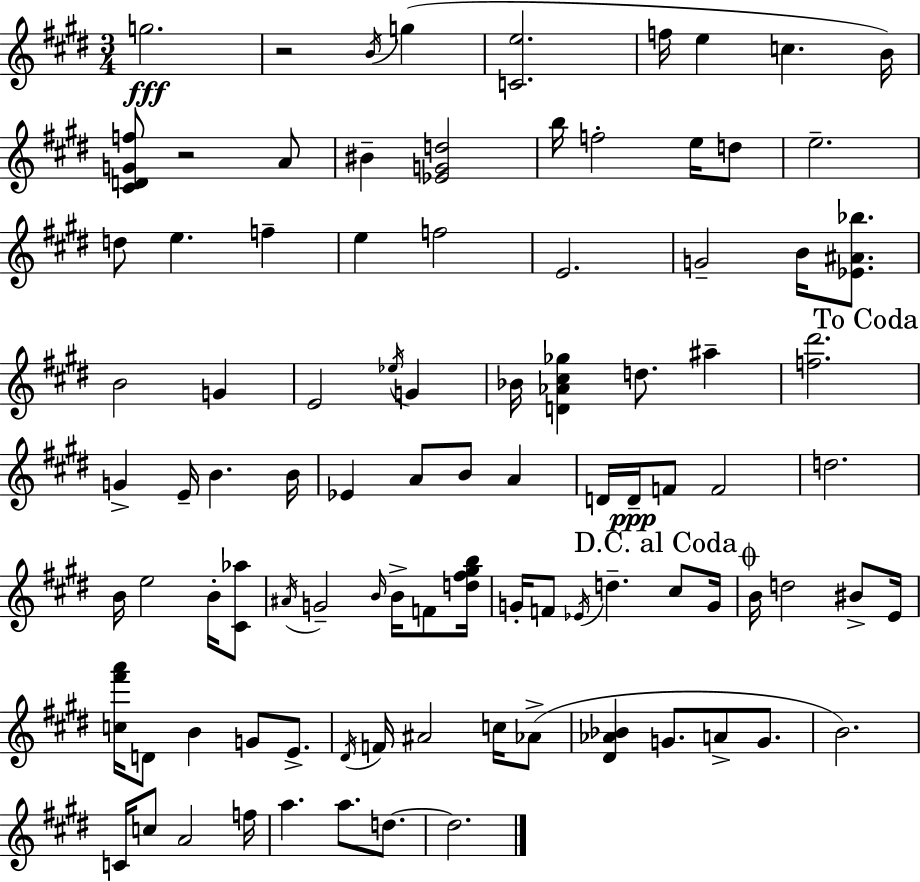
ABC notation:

X:1
T:
M:3/4
L:1/8
K:E
!fff!=g6 | z4 {/B/2} (=g2 | [=Ce]6 | =f/2 e2 =c3 B/2) |
[C=D=G=f] z4 A | !tenuto!^B2 [_E=G=d]4 | b/2 .=f4 e/2 =d | !tenuto!e6 |
=d e3 !tenuto!=f2 | e2 =f4 | E6 | !tenuto!=G4 B/2 [_E^A_b]3/2 |
B4 =G2 | E4 {/_e/2} =G2 | _B/2 [=D_Ac_g]2 =d3/2 !tenuto!^a2 | [=fd']6 "^To Coda"|
!accent!=G2 !tenuto!E/2 B3 B/2 | _E2 A B A2 | =D/2 !ppp!!tenuto!=D/2 =F =F4 | =d6 |
B/2 e4 .B/2 [C_a] | {/^A/2} !tenuto!=G4 {B/2} !accent!B/2 =F [=d^f^gb]/2 | .=G/2 =F {/_E/2} !tenuto!=d3 c =G/2 "^D.C. al Coda"| !coda!B/2 =d4 !accent!^B E/2 |
[=cf'a']/2 =D B2 =G !accent!E3/2 | {/D/2} =F/2 ^A4 =c/2 (!accent!_A | [D_A_B]2 =G3/2 !accent!=A =G3/2 | B6) |
=C/2 =c A4 =f/2 | a3 a3/2 =d3/2- | =d6 |]